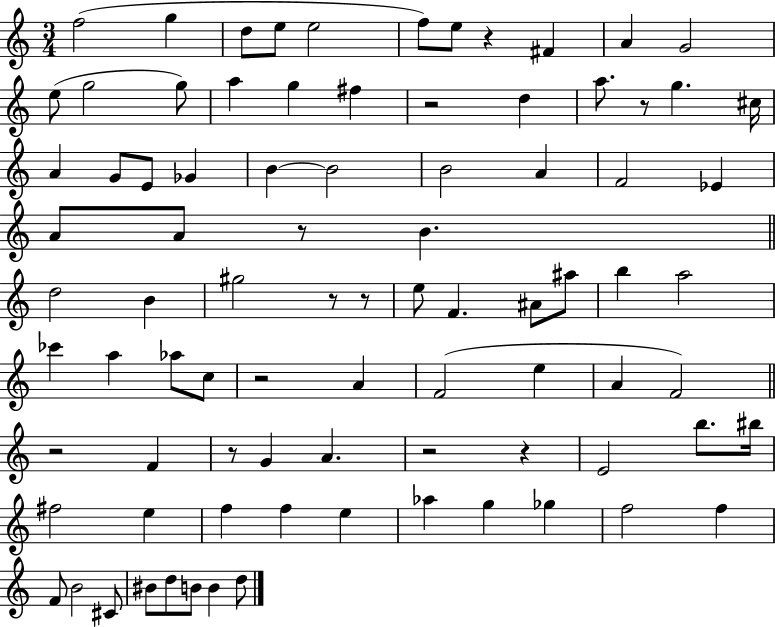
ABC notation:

X:1
T:
M:3/4
L:1/8
K:C
(f4 g2 | d e e4 | f) e z2 ^F2 | A2 G4 |
(e g4 g) | a2 g2 ^f2 | z4 d2 | a3/2 z g3 ^c/2 |
A2 G E _G2 | B2- B4 | B4 A2 | F4 _E2 |
A A z B3 ||
K:Am
d4 B2 | ^g4 z z | e F3 ^A ^a | b2 a4 |
_c'2 a2 _a =c | z4 A2 | (F4 e2 | A2 F4) ||
K:C
z4 F2 | z G2 A3 | z4 z2 | E4 b3/2 ^b/2 |
^f4 e2 | f2 f2 e2 | _a2 g2 _g2 | f4 f2 |
F B4 ^C | ^B d =B =B2 d |]